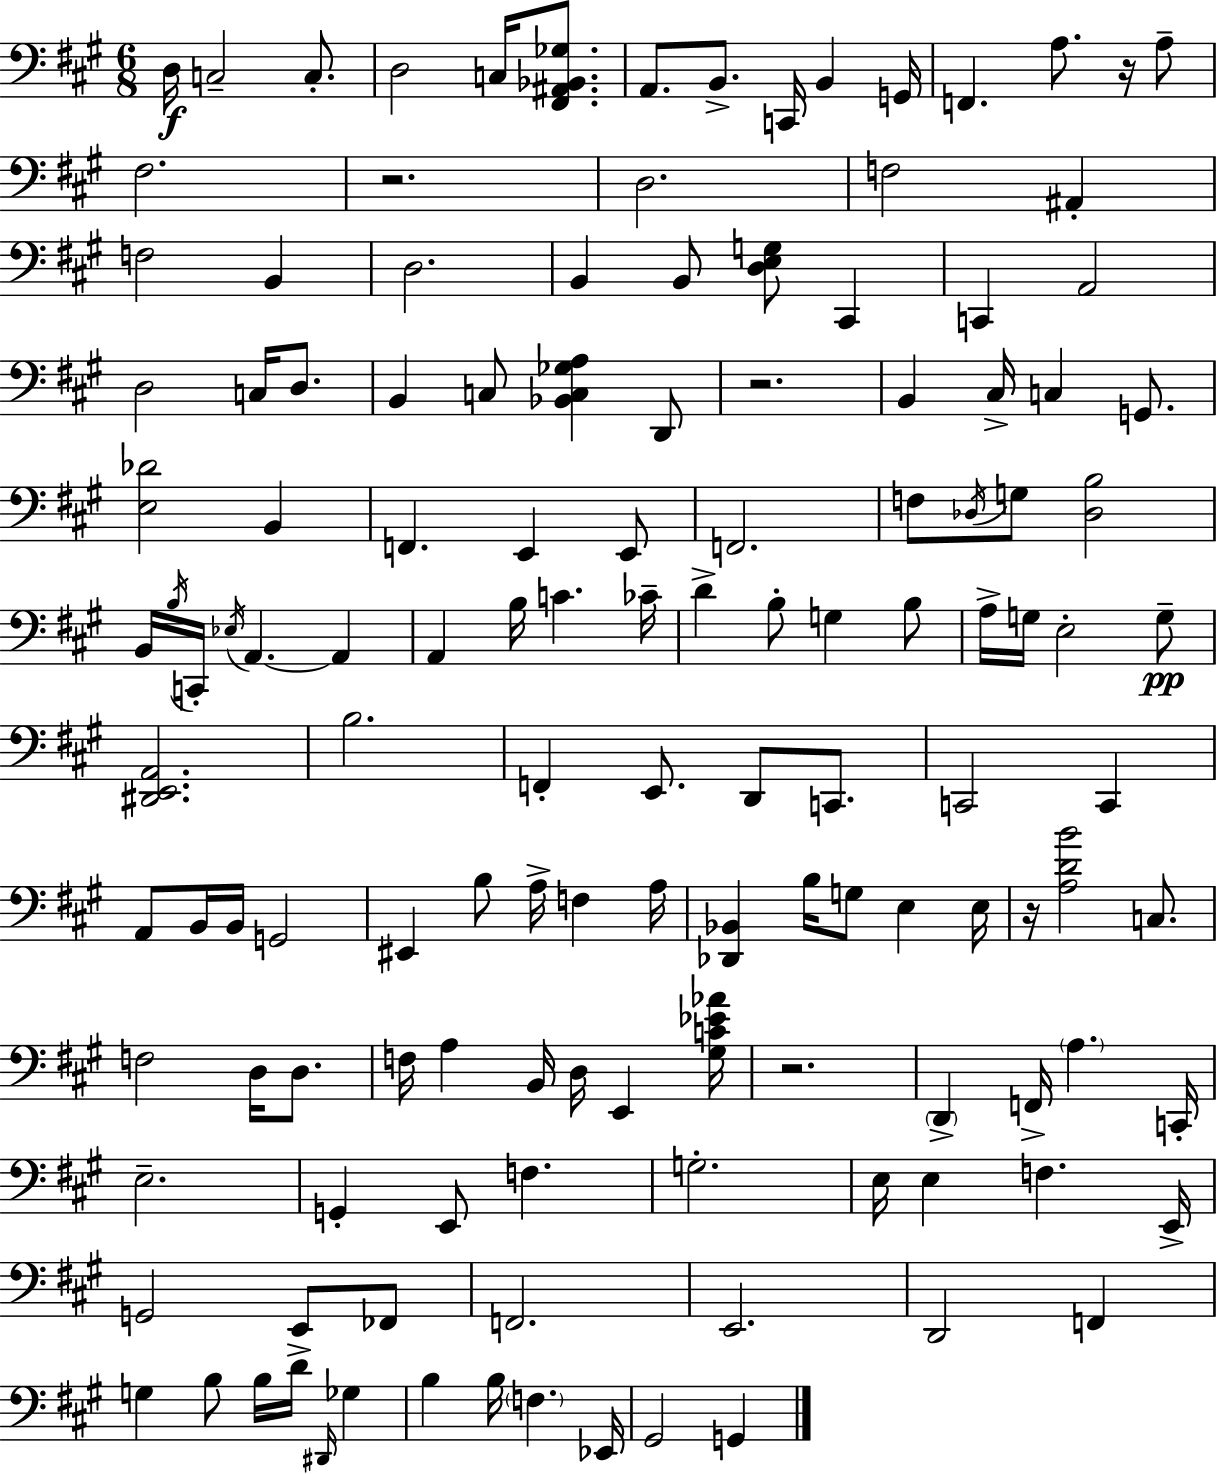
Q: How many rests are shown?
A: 5